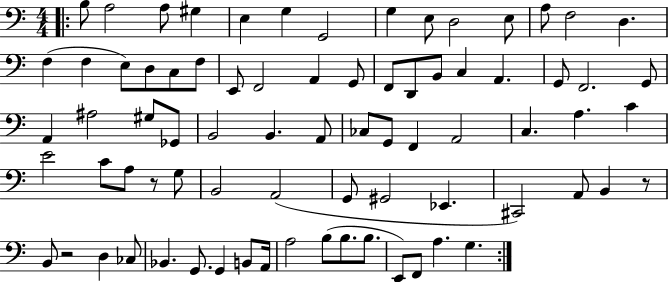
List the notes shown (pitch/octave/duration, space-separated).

B3/e A3/h A3/e G#3/q E3/q G3/q G2/h G3/q E3/e D3/h E3/e A3/e F3/h D3/q. F3/q F3/q E3/e D3/e C3/e F3/e E2/e F2/h A2/q G2/e F2/e D2/e B2/e C3/q A2/q. G2/e F2/h. G2/e A2/q A#3/h G#3/e Gb2/e B2/h B2/q. A2/e Cb3/e G2/e F2/q A2/h C3/q. A3/q. C4/q E4/h C4/e A3/e R/e G3/e B2/h A2/h G2/e G#2/h Eb2/q. C#2/h A2/e B2/q R/e B2/e R/h D3/q Cb3/e Bb2/q. G2/e. G2/q B2/e A2/s A3/h B3/e B3/e. B3/e. E2/e F2/e A3/q. G3/q.